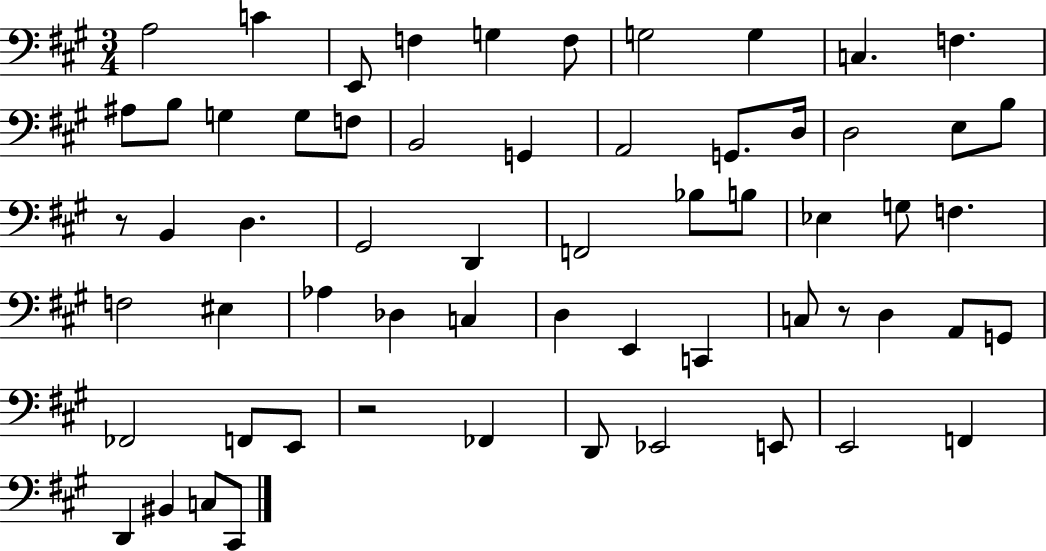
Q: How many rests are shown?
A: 3